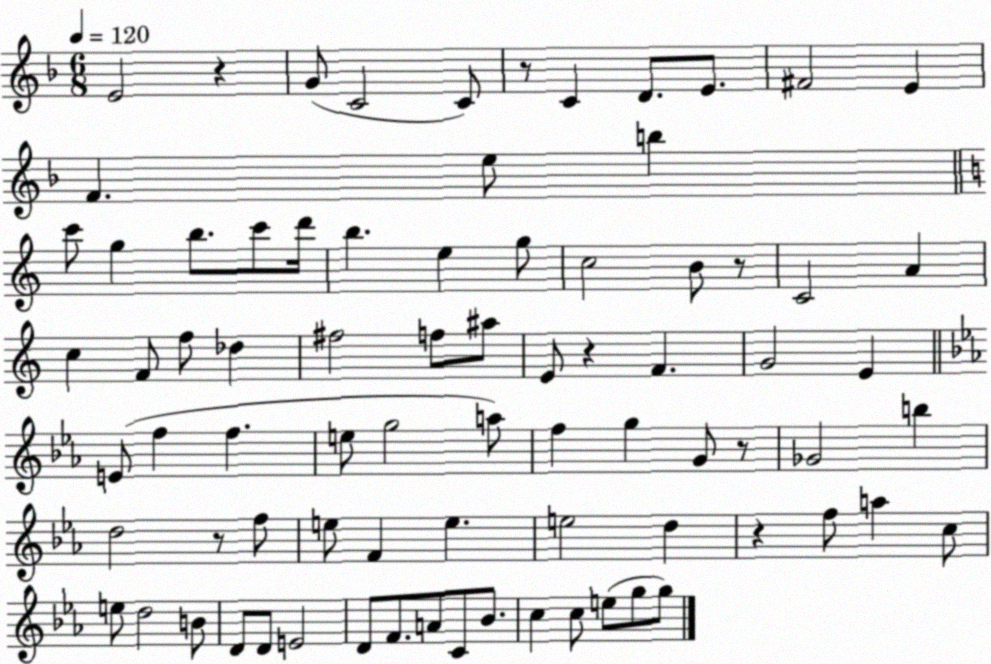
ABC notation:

X:1
T:
M:6/8
L:1/8
Q:1/4=120
K:F
E4 z2 | (G C4 C) | z C2 D3/2 E3/2 | ^F4 E2 |
F3 e =b2 ||
K:C
c' g2 b3/2 c' d'/2 | b3 e2 g | c4 B z | C4 A2 |
c2 F f _d2 | ^f4 =f ^a | E z2 F3 | G4 E2 ||
K:Eb
(=E f2 f3 | =e g4 =a) | f2 g2 G z | _G4 =b2 |
d4 z f | =e F2 =e3 | =e4 d2 | z2 f =a2 c |
=e d4 =B | D D =E4 | D F3/2 =A C B3/2 | c2 c (=e g g) |]